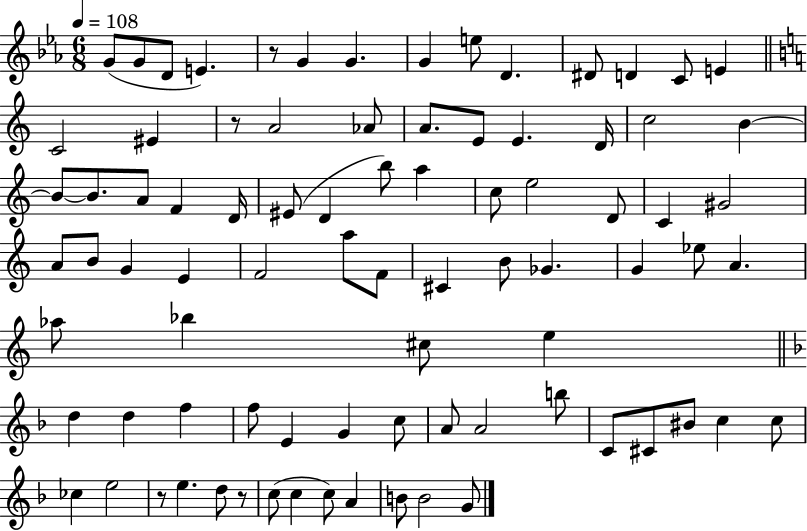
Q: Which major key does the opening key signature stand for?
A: Eb major